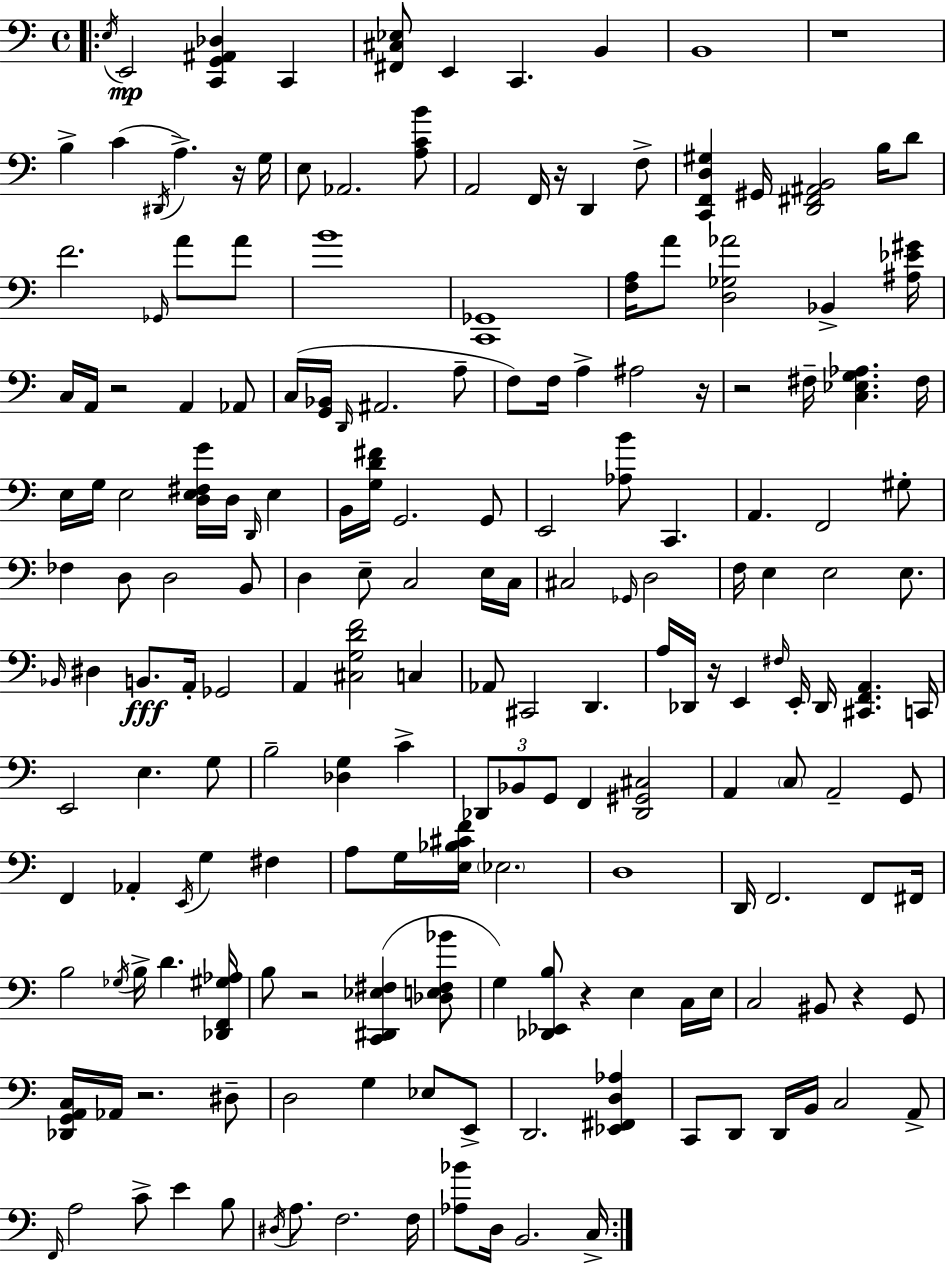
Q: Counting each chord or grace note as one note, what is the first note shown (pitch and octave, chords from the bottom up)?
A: E3